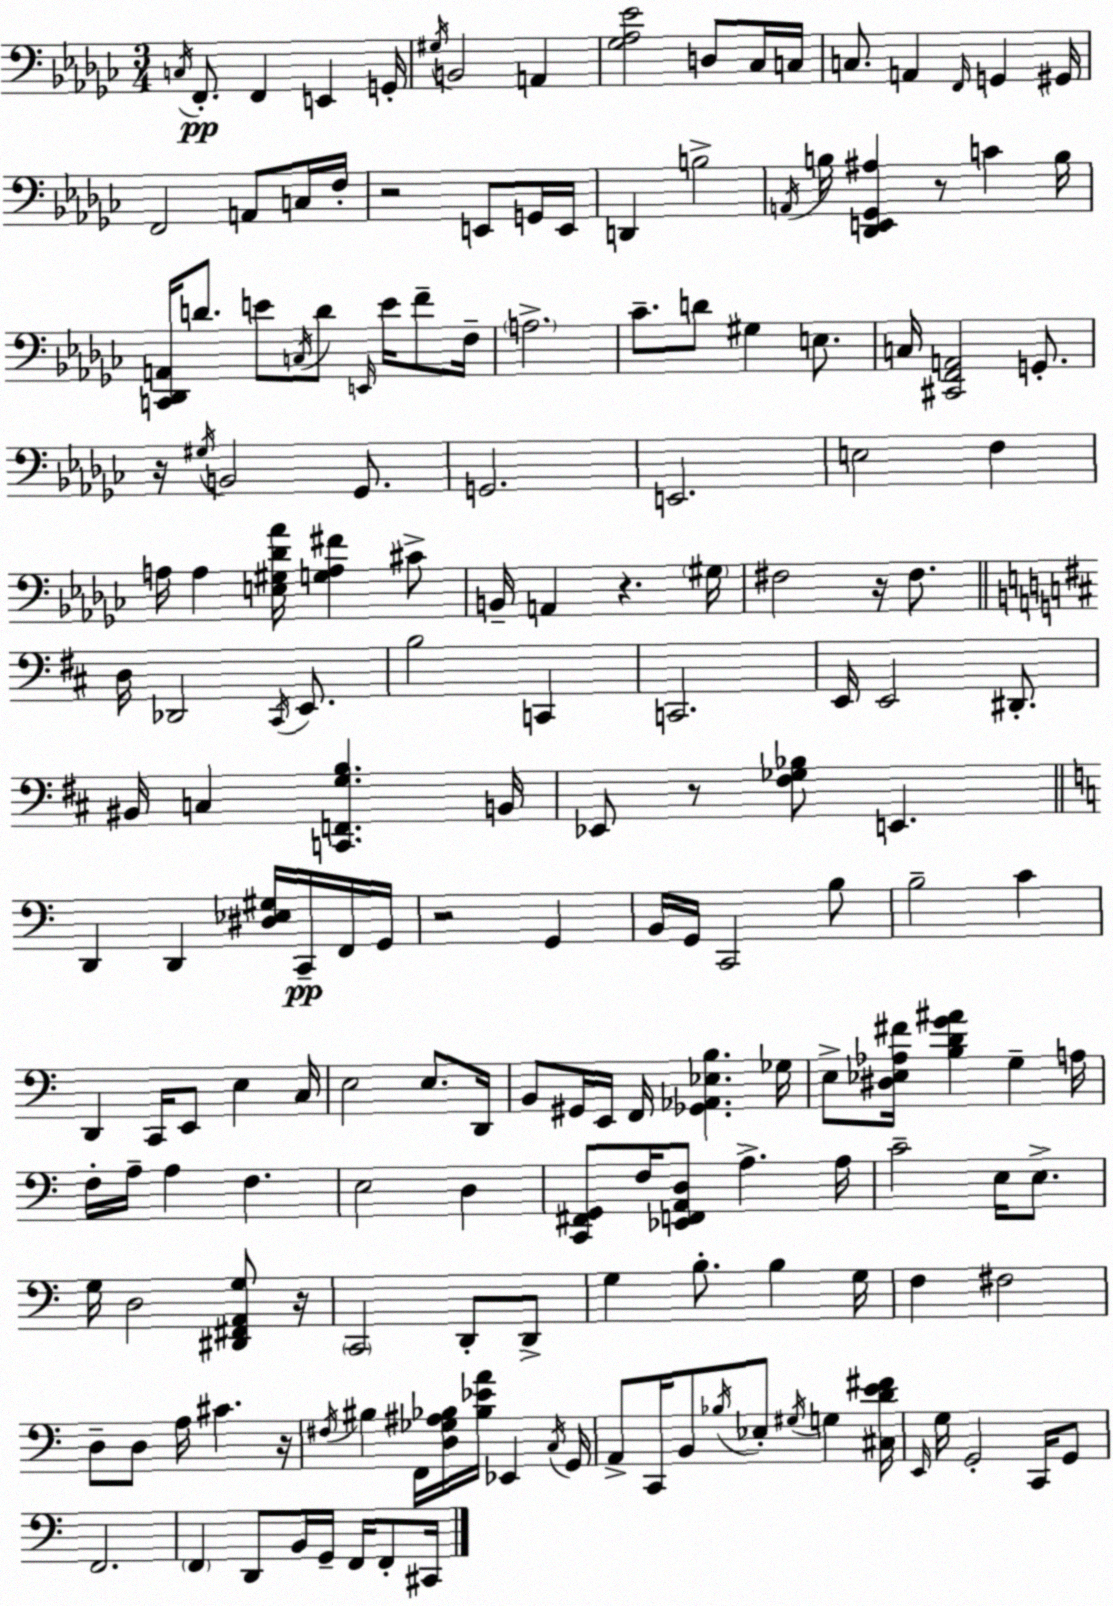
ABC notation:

X:1
T:
M:3/4
L:1/8
K:Ebm clef=bass
{/=C,/2} !pp!.F,,3/2 F,,2 =E,,2 .=G,,/2 | {/^G,/2} =B,,4 =A,,2 | [G,A,E]4 =D, C,/2 =C,/2 | =C,3/2 =A,,2 {F,,/2} =G,,2 ^G,,/2 |
F,,4 =A,, =C,/2 .F,/2 | z4 =E,, =G,,/2 =E,,/2 | =D,,2 !accent!=B,4 | {/=A,,/2} =B,/2 [D,,=E,,G,,^A,]2 z =C2 =B,/2 |
[=C,,D,,=A,,]/2 =D3/2 =E {/=C,/2} =D {=E,,/2} =E/2 !tenuto!F !tenuto!F,/2 | !accent!=A,6 | !tenuto!C3/2 =D ^G,2 =E,3/2 | =C,/2 [^C,,F,,=A,,]4 .=G,,3/2 |
z/2 {/^G,/2} =B,,4 _G,,3/2 | =G,,6 | =E,,6 | =E,4 F,2 |
=A,/2 =A,2 [=E,^G,D_A]/2 [=G,=A,^F]2 !accent!^C | !tenuto!=B,,/2 =A,,2 z3 ^G,/2 | ^F,4 z/2 ^F,3/2 ||
K:D clef=bass
D,/2 _D,,4 {/C,,/2} E,,3/2 | B,4 =C,,2 | =C,,6 | E,,/2 E,,4 .^D,,3/2 |
^B,,/2 =C,2 [=C,,=F,,G,=B,]3 =B,,/2 | _E,, z [F,_G,_B,] =E,,3 ||
K:C clef=bass
D,,2 D,,2 [^D,_E,^G,]/2 !pp!!tenuto!C,,/2 F,,/2 =G,,/2 | z4 G,,2 | B,,/2 G,,/2 C,,4 B, | !tenuto!B,4 C2 |
D,,2 C,,/2 E,, E,2 C,/2 | E,4 E,3/2 D,,/2 | B,, ^G,,/2 E,,/2 F,,/2 [_G,,_A,,_E,B,]3 _G,/2 | !accent!E, [^D,_E,_A,^F]/2 [B,=DG^A]2 !tenuto!G,2 =A,/2 |
.F,/2 !tenuto!A,/2 A,2 F,3 | E,4 D,2 | [C,,^F,,G,,] =F,/2 [_E,,=F,,A,,D,] !accent!A,3 A,/2 | !tenuto!C4 E,/2 !accent!E,3/2 |
G,/2 D,4 [^D,,^F,,A,,G,] z/2 | C,,4 .D,, !accent!D,, | G,2 .B,3/2 B,2 G,/2 | F,2 ^F,4 |
!tenuto!D, D, A,/2 ^C3 z/2 | {/^F,/2} ^B,2 =F,,/2 [D,_G,^A,_B,]/2 [_B,_E=A]/2 _E,,2 {/C,/2} =G,,/2 | !accent!A,, C,,/2 B,, {/_B,/2} ._E, {/^G,/2} =G,2 [^C,D=E^F]/2 | {E,,/2} G,/2 .G,,4 C,,/2 G,, |
F,,6 | F,,2 D,, B,,/2 !tenuto!G,,/2 F,,/2 .F,, ^C,,/2 |]